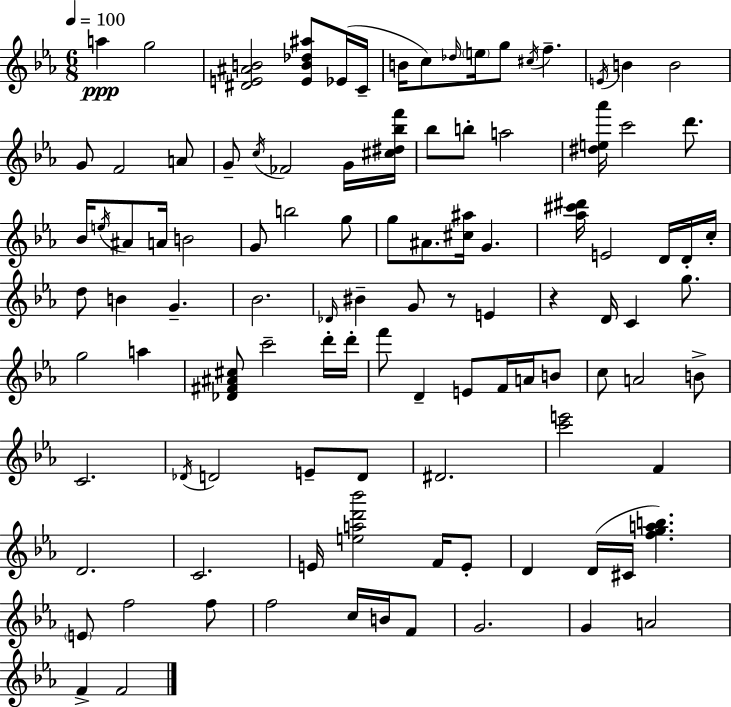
A5/q G5/h [D#4,E4,A#4,B4]/h [E4,B4,Db5,A#5]/e Eb4/s C4/s B4/s C5/e {Db5/s} E5/s G5/e {C#5/s} F5/q. {E4/s} B4/q B4/h G4/e F4/h A4/e G4/e {C5/s} Fb4/h G4/s [C#5,D#5,Bb5,F6]/s Bb5/e B5/e A5/h [D#5,E5,Ab6]/s C6/h D6/e. Bb4/s {E5/s} A#4/e A4/s B4/h G4/e B5/h G5/e G5/e A#4/e. [C#5,A#5]/s G4/q. [Ab5,C#6,D#6]/s E4/h D4/s D4/s C5/s D5/e B4/q G4/q. Bb4/h. {Db4/s} B#4/q G4/e R/e E4/q R/q D4/s C4/q G5/e. G5/h A5/q [Db4,F#4,A#4,C#5]/e C6/h D6/s D6/s F6/e D4/q E4/e F4/s A4/s B4/e C5/e A4/h B4/e C4/h. {Db4/s} D4/h E4/e D4/e D#4/h. [C6,E6]/h F4/q D4/h. C4/h. E4/s [E5,A5,D6,Bb6]/h F4/s E4/e D4/q D4/s C#4/s [F5,G5,A5,B5]/q. E4/e F5/h F5/e F5/h C5/s B4/s F4/e G4/h. G4/q A4/h F4/q F4/h